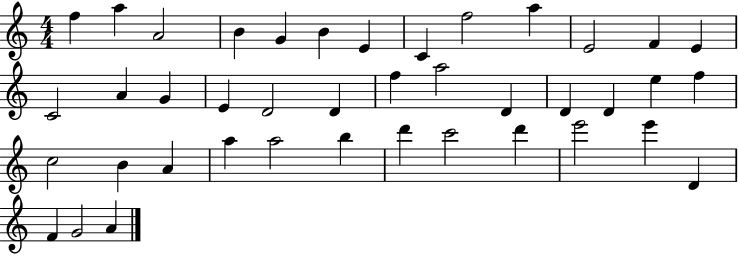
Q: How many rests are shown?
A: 0